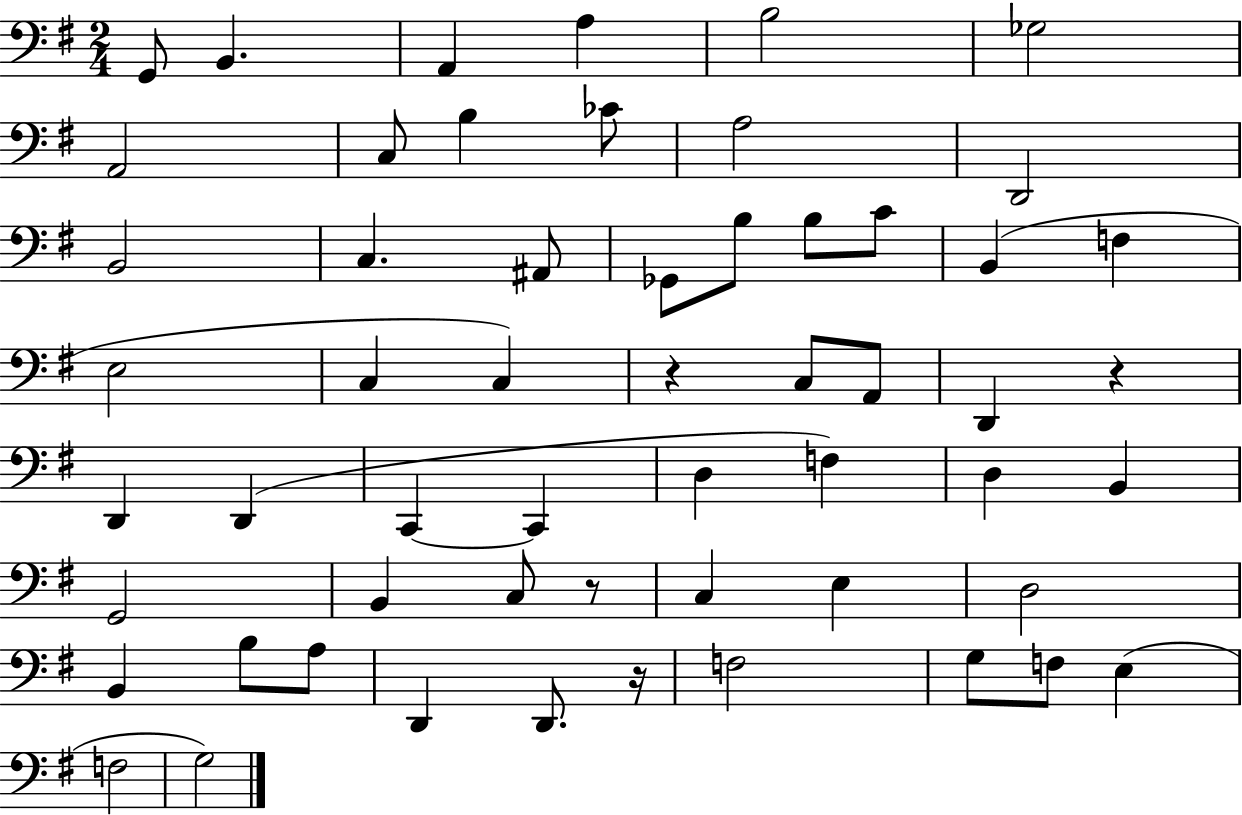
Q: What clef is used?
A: bass